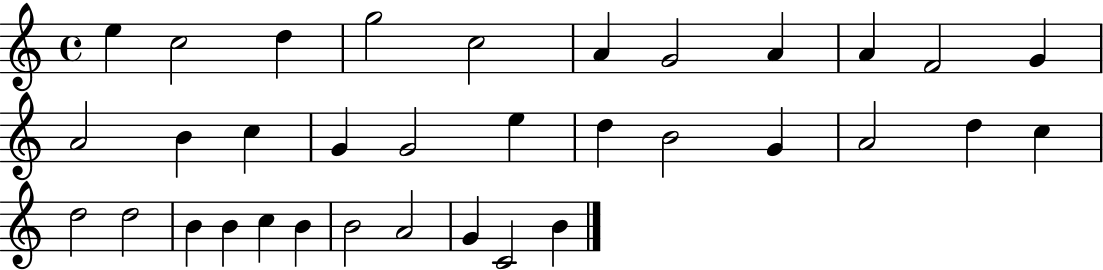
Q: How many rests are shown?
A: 0